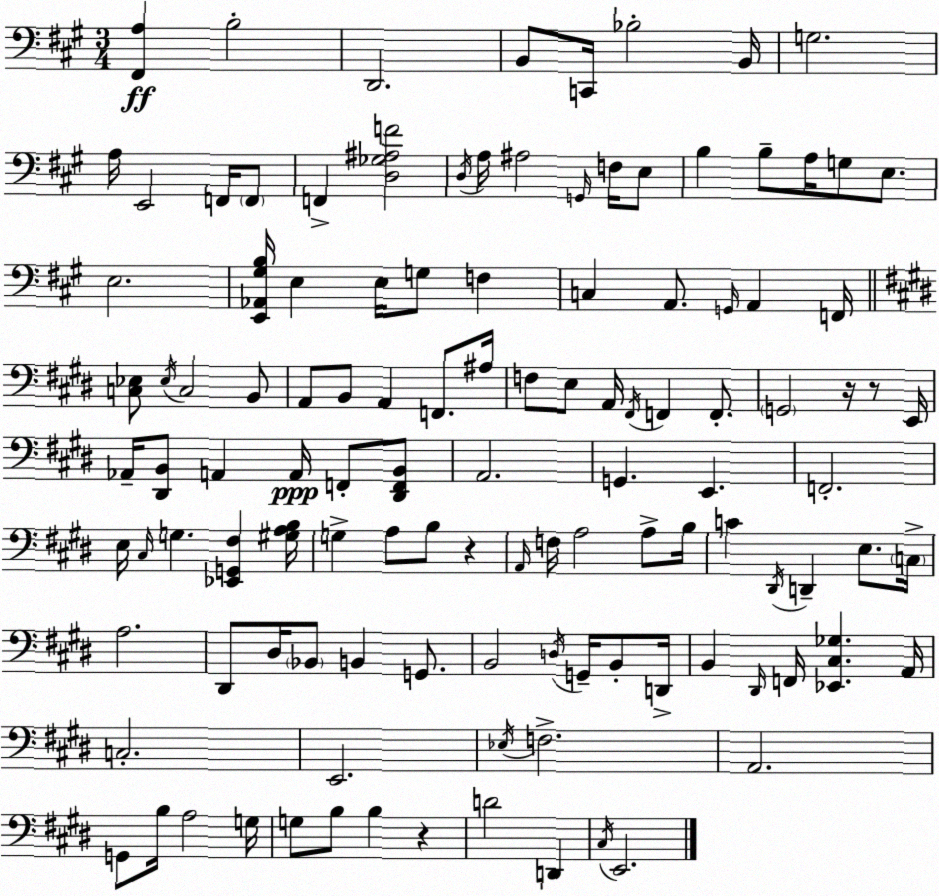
X:1
T:
M:3/4
L:1/8
K:A clef=bass
!ff![F,,A,]2 .B,4 | D,,6 | B,, =C,,/2 ._B,4 =B,,/2 | =G,6 |
A,/2 E,,4 =F,,/2 =F,, | !accent!=F,,2 [D,_G,^A,=F]4 | {/D,/2} A,/2 ^A,4 {=G,,/2} =F,/2 E, | B,2 !tenuto!B, A,/2 =G, E,3/2 |
E,6 | [E,,_A,,G,B,]/2 E,2 E,/2 =G, =F,2 | =C,2 A,,3/2 {=G,,/2} A,,2 =F,,/2 ||
K:E clef=bass
[=C,_E,] {/_E,/2} =C,4 B,, | A,, B,, A,,2 =F,,3/2 ^A,/2 | =F, E, A,,/2 {/^F,,/2} =F,,2 .=F,,3/2 | =G,,4 z/2 z E,,/2 |
!tenuto!_A,,/2 [D,,B,,] =A,,2 !ppp!=A,,/2 .=F,, [D,,=F,,B,,] | A,,6 | =G,,3 E,,3 | .=F,,6 |
E,/2 {C,/2} =G,3 [_E,,=G,,F,]2 [^G,A,B,]/2 | !accent!=G,2 A, B, z2 | {A,,/2} =F,/2 A,4 !accent!A, B,/2 | =C2 {/D,,/2} !tenuto!=D,,2 E,3/2 !accent!=C,/2 |
A,6 | D,, D,/2 _B,, =B,,2 =G,,3/2 | B,,4 {/=D,/2} !tenuto!=G,,/2 .B,, !accent!=D,,/2 | B,,2 {D,,/2} =F,,/2 [_E,,C,_G,]3 A,,/2 |
.=C,6 | E,,6 | {/_E,/2} !accent!=F,6 | A,,6 |
=G,, B,/2 A,4 =G,/2 | =G, B, B,2 z2 | =D4 =D,,2 | {/C,/2} E,,6 |]